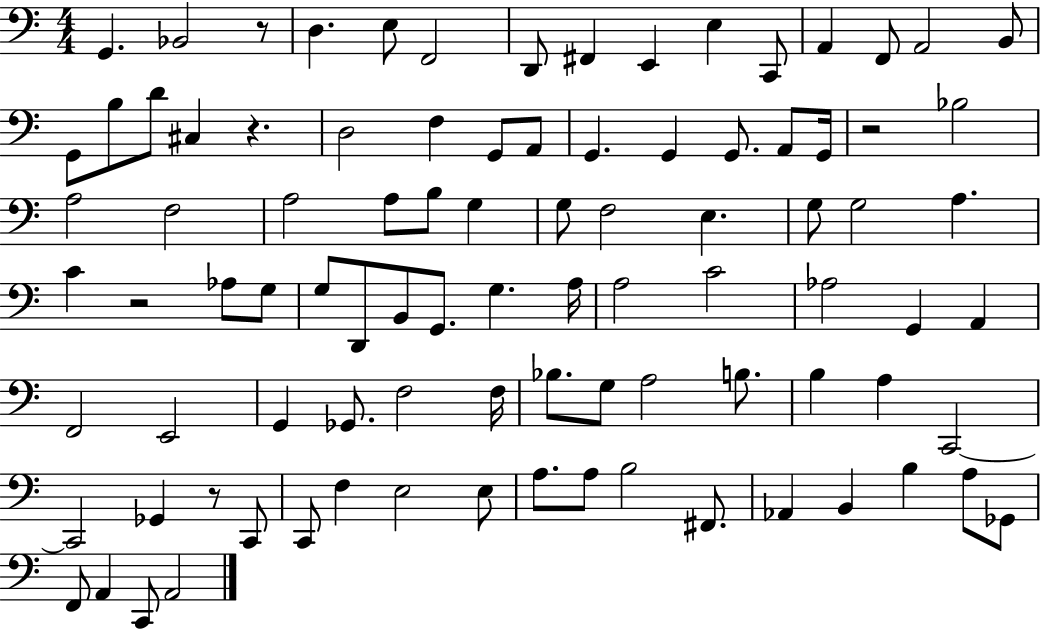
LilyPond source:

{
  \clef bass
  \numericTimeSignature
  \time 4/4
  \key c \major
  g,4. bes,2 r8 | d4. e8 f,2 | d,8 fis,4 e,4 e4 c,8 | a,4 f,8 a,2 b,8 | \break g,8 b8 d'8 cis4 r4. | d2 f4 g,8 a,8 | g,4. g,4 g,8. a,8 g,16 | r2 bes2 | \break a2 f2 | a2 a8 b8 g4 | g8 f2 e4. | g8 g2 a4. | \break c'4 r2 aes8 g8 | g8 d,8 b,8 g,8. g4. a16 | a2 c'2 | aes2 g,4 a,4 | \break f,2 e,2 | g,4 ges,8. f2 f16 | bes8. g8 a2 b8. | b4 a4 c,2~ | \break c,2 ges,4 r8 c,8 | c,8 f4 e2 e8 | a8. a8 b2 fis,8. | aes,4 b,4 b4 a8 ges,8 | \break f,8 a,4 c,8 a,2 | \bar "|."
}